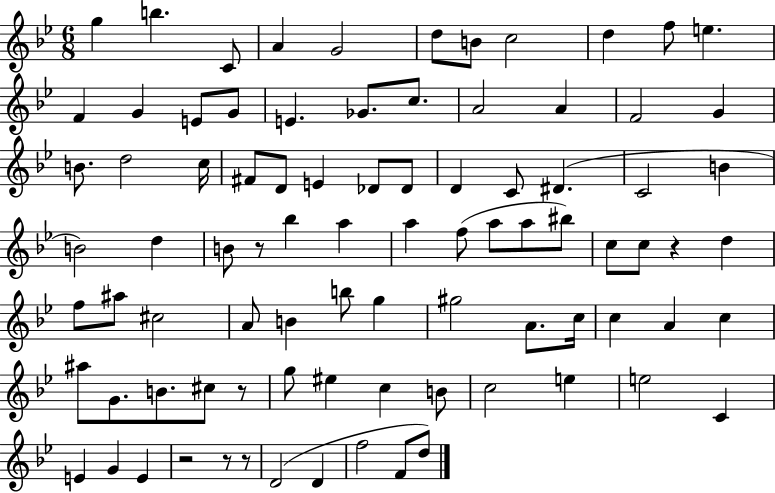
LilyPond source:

{
  \clef treble
  \numericTimeSignature
  \time 6/8
  \key bes \major
  g''4 b''4. c'8 | a'4 g'2 | d''8 b'8 c''2 | d''4 f''8 e''4. | \break f'4 g'4 e'8 g'8 | e'4. ges'8. c''8. | a'2 a'4 | f'2 g'4 | \break b'8. d''2 c''16 | fis'8 d'8 e'4 des'8 des'8 | d'4 c'8 dis'4.( | c'2 b'4 | \break b'2) d''4 | b'8 r8 bes''4 a''4 | a''4 f''8( a''8 a''8 bis''8) | c''8 c''8 r4 d''4 | \break f''8 ais''8 cis''2 | a'8 b'4 b''8 g''4 | gis''2 a'8. c''16 | c''4 a'4 c''4 | \break ais''8 g'8. b'8. cis''8 r8 | g''8 eis''4 c''4 b'8 | c''2 e''4 | e''2 c'4 | \break e'4 g'4 e'4 | r2 r8 r8 | d'2( d'4 | f''2 f'8 d''8) | \break \bar "|."
}